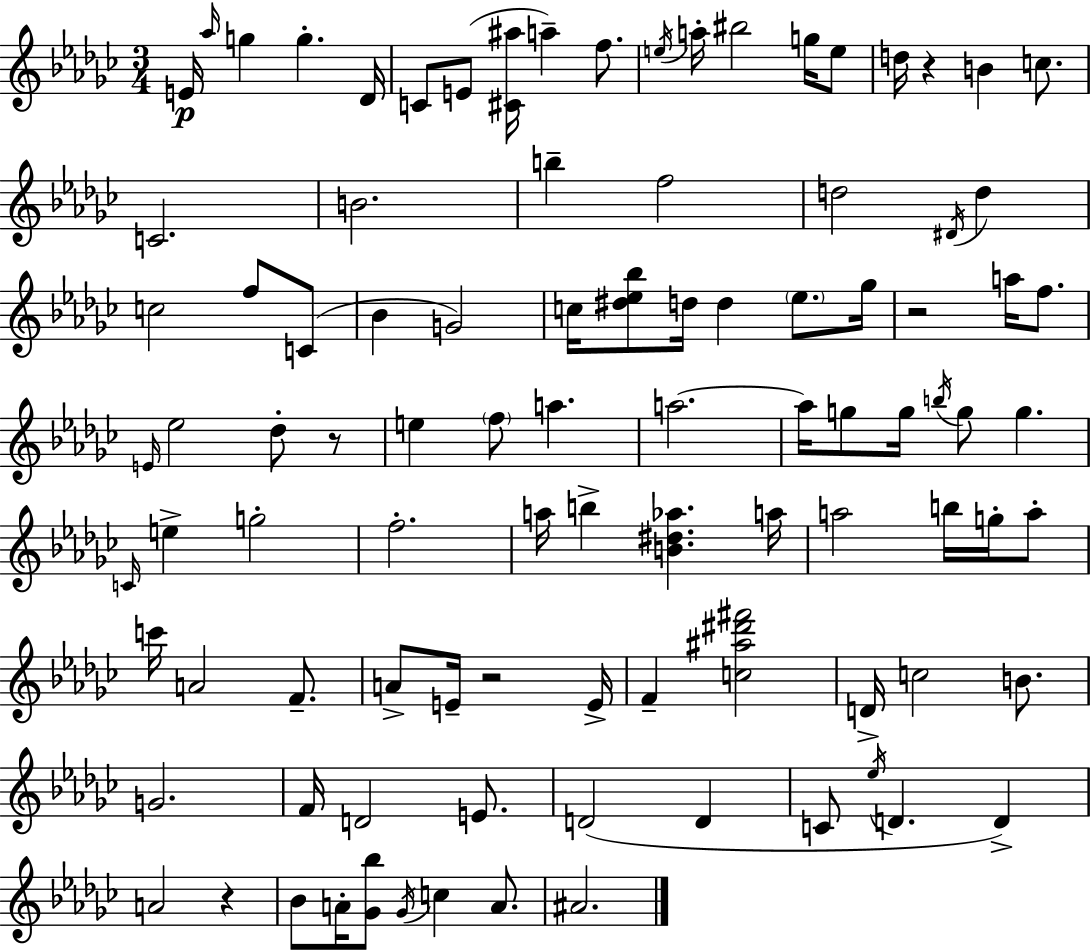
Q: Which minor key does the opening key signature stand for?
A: Eb minor